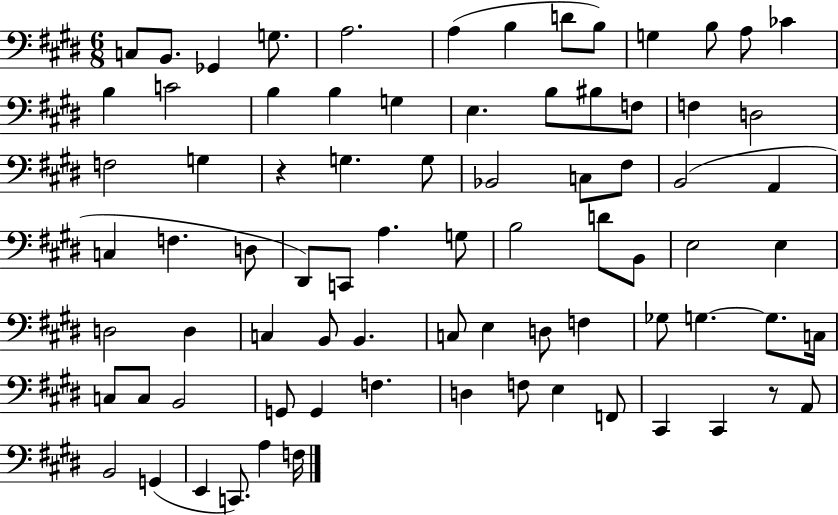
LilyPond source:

{
  \clef bass
  \numericTimeSignature
  \time 6/8
  \key e \major
  c8 b,8. ges,4 g8. | a2. | a4( b4 d'8 b8) | g4 b8 a8 ces'4 | \break b4 c'2 | b4 b4 g4 | e4. b8 bis8 f8 | f4 d2 | \break f2 g4 | r4 g4. g8 | bes,2 c8 fis8 | b,2( a,4 | \break c4 f4. d8 | dis,8) c,8 a4. g8 | b2 d'8 b,8 | e2 e4 | \break d2 d4 | c4 b,8 b,4. | c8 e4 d8 f4 | ges8 g4.~ g8. c16 | \break c8 c8 b,2 | g,8 g,4 f4. | d4 f8 e4 f,8 | cis,4 cis,4 r8 a,8 | \break b,2 g,4( | e,4 c,8.) a4 f16 | \bar "|."
}